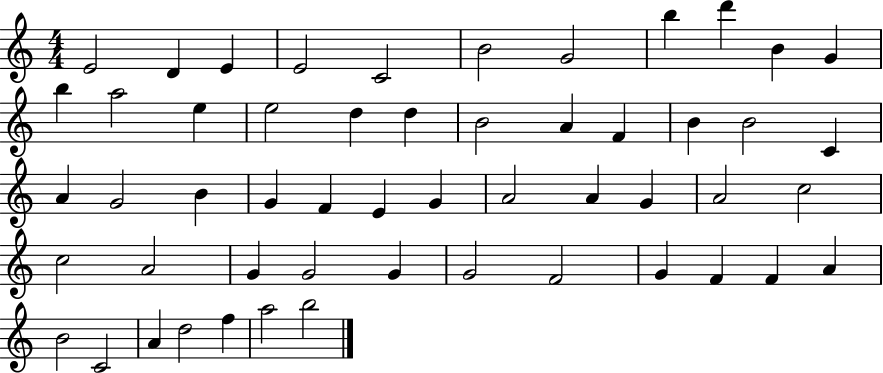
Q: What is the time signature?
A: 4/4